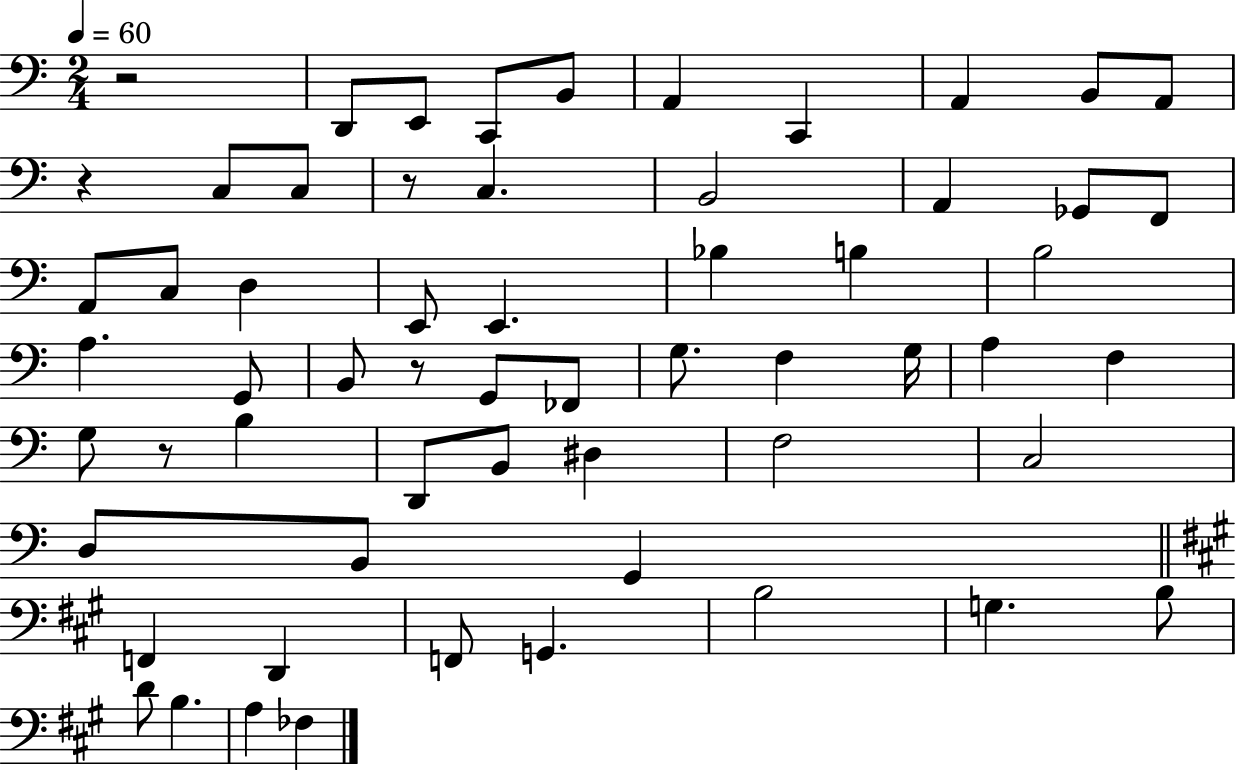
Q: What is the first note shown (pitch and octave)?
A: D2